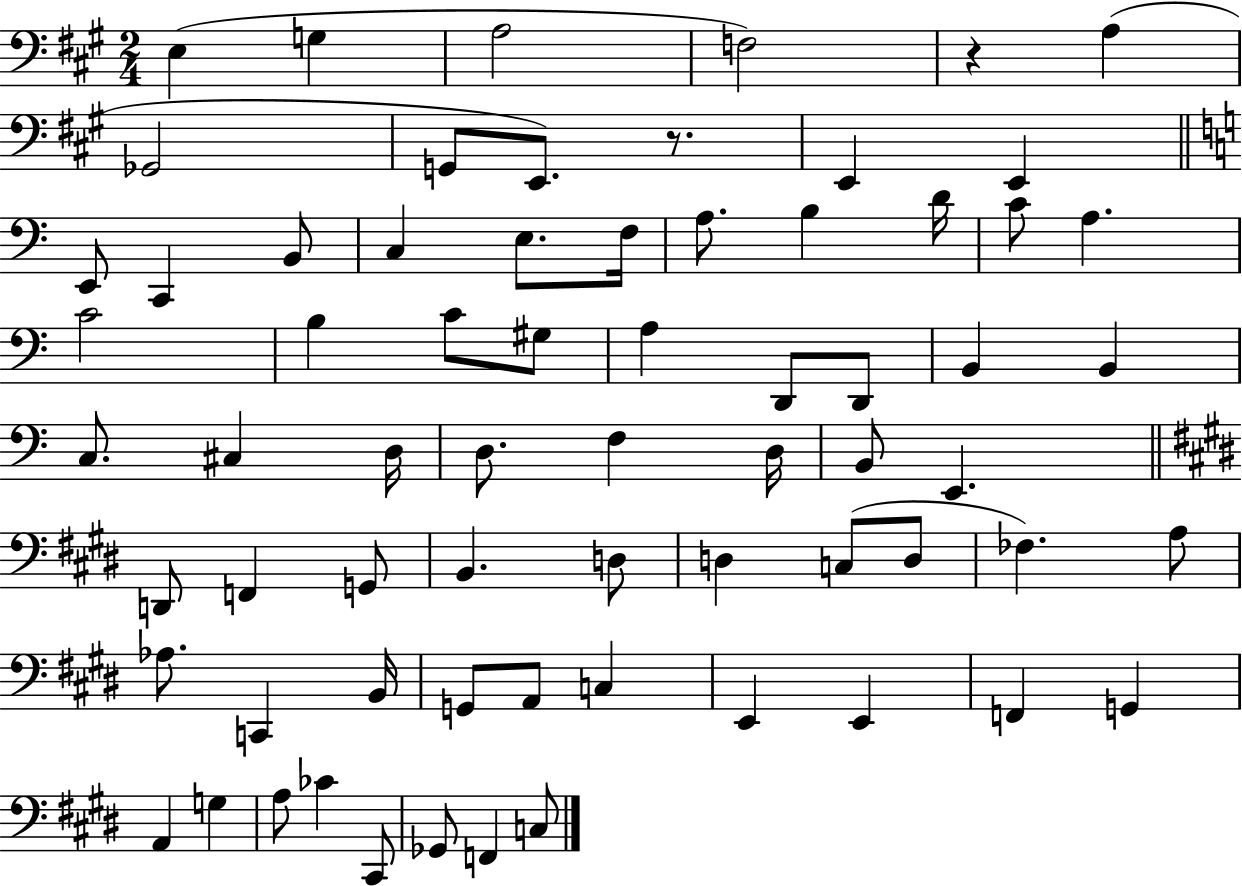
{
  \clef bass
  \numericTimeSignature
  \time 2/4
  \key a \major
  e4( g4 | a2 | f2) | r4 a4( | \break ges,2 | g,8 e,8.) r8. | e,4 e,4 | \bar "||" \break \key c \major e,8 c,4 b,8 | c4 e8. f16 | a8. b4 d'16 | c'8 a4. | \break c'2 | b4 c'8 gis8 | a4 d,8 d,8 | b,4 b,4 | \break c8. cis4 d16 | d8. f4 d16 | b,8 e,4. | \bar "||" \break \key e \major d,8 f,4 g,8 | b,4. d8 | d4 c8( d8 | fes4.) a8 | \break aes8. c,4 b,16 | g,8 a,8 c4 | e,4 e,4 | f,4 g,4 | \break a,4 g4 | a8 ces'4 cis,8 | ges,8 f,4 c8 | \bar "|."
}